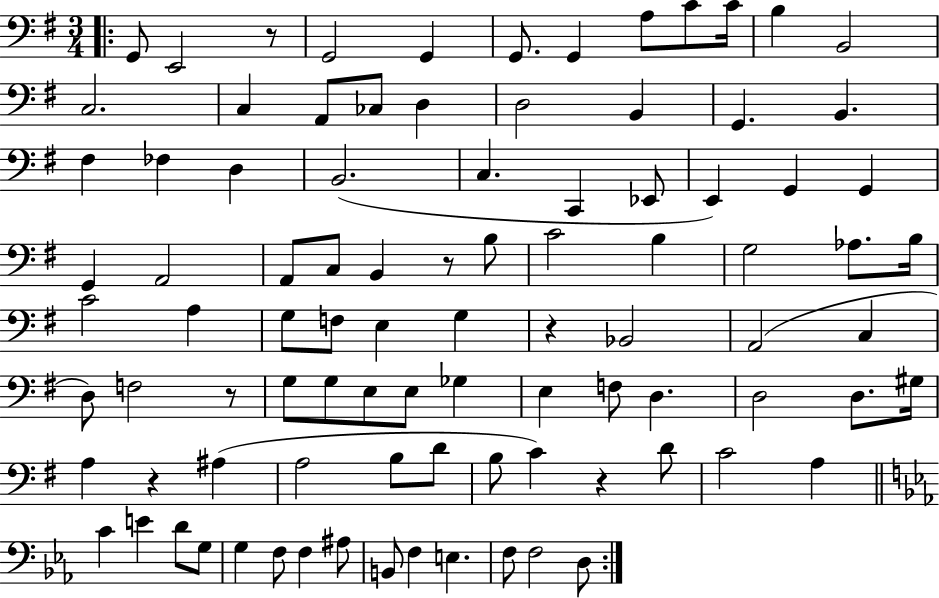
X:1
T:
M:3/4
L:1/8
K:G clef=bass
|: G,, E,,4 z | G,,4 G,,2 | G,,3/2 G,,2 A, C C/2 | B,2 B,,4 |
C,6 | C,2 A,, _C, D,2 | D,4 B,,2 | G,,3 B,,3 |
F,2 _F,2 D,2 | (B,,6 | C,3 C,,2 _E,, | E,,2) G,,2 G,,2 |
G,,2 A,,4 | A,, C, B,,2 z B, | C4 B,2 | G,4 _A,3/2 B,/2 |
C4 A,2 | G, =F, E,2 G,2 | z2 _B,,4 | (A,,4 C,2 |
D,) =F,4 z | G, G, E, E, _G,2 | E,2 =F, D,3 | D,4 D,3/2 ^G,/2 |
A,2 z2 (^A,2 | A,4 B, D | B, C2) z2 D | C4 A,2 ||
K:Eb clef=bass
C2 =E2 D G, | G,2 F, F,2 ^A, | =B,, F,2 =E,3 | F, F,4 D, :|